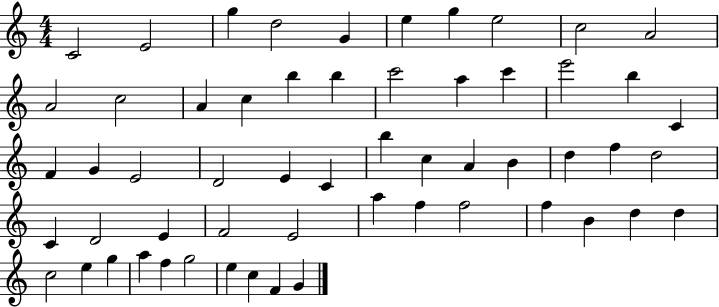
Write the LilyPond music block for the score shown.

{
  \clef treble
  \numericTimeSignature
  \time 4/4
  \key c \major
  c'2 e'2 | g''4 d''2 g'4 | e''4 g''4 e''2 | c''2 a'2 | \break a'2 c''2 | a'4 c''4 b''4 b''4 | c'''2 a''4 c'''4 | e'''2 b''4 c'4 | \break f'4 g'4 e'2 | d'2 e'4 c'4 | b''4 c''4 a'4 b'4 | d''4 f''4 d''2 | \break c'4 d'2 e'4 | f'2 e'2 | a''4 f''4 f''2 | f''4 b'4 d''4 d''4 | \break c''2 e''4 g''4 | a''4 f''4 g''2 | e''4 c''4 f'4 g'4 | \bar "|."
}